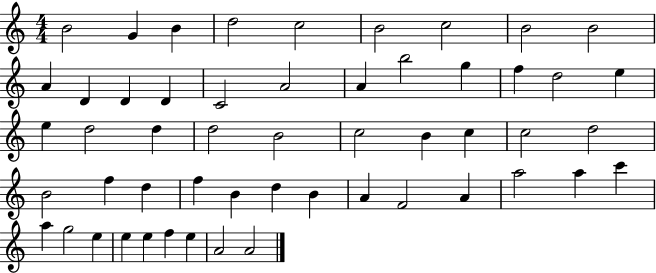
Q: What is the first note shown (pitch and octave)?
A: B4